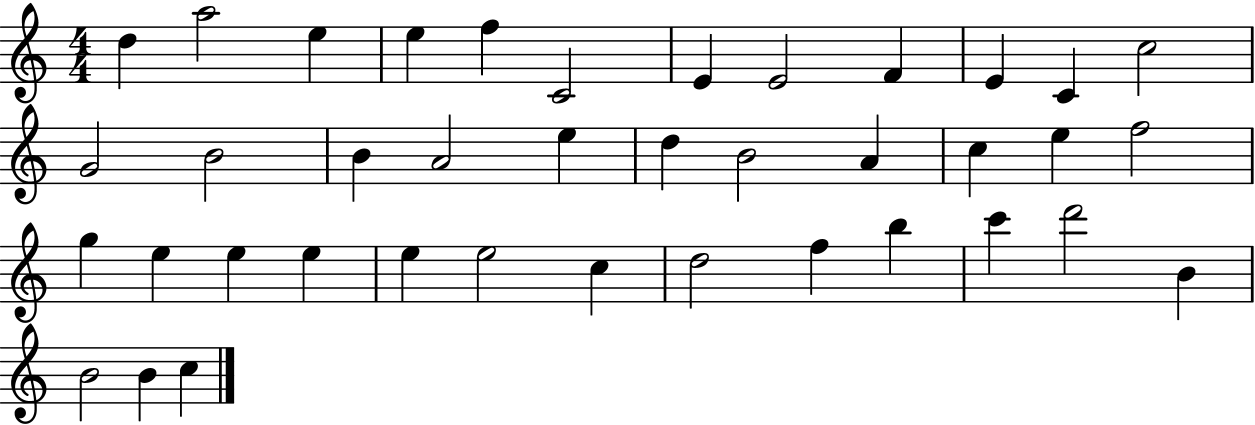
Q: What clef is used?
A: treble